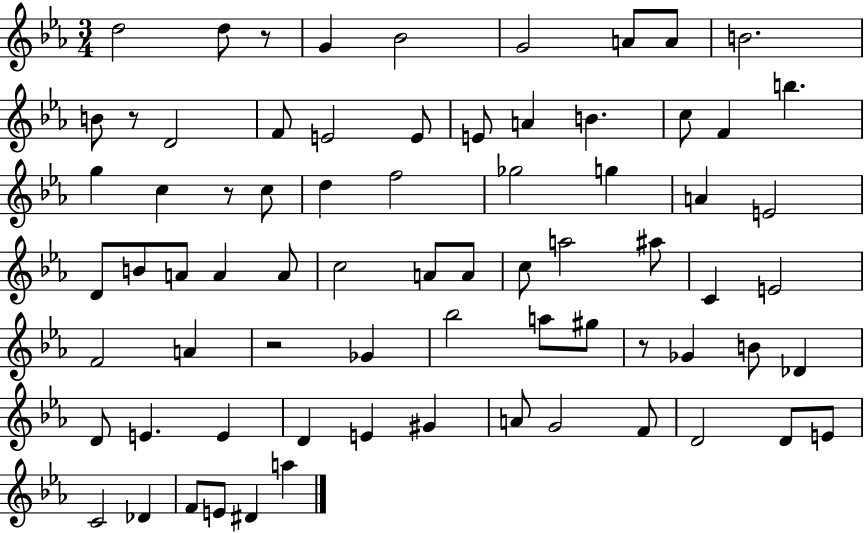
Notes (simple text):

D5/h D5/e R/e G4/q Bb4/h G4/h A4/e A4/e B4/h. B4/e R/e D4/h F4/e E4/h E4/e E4/e A4/q B4/q. C5/e F4/q B5/q. G5/q C5/q R/e C5/e D5/q F5/h Gb5/h G5/q A4/q E4/h D4/e B4/e A4/e A4/q A4/e C5/h A4/e A4/e C5/e A5/h A#5/e C4/q E4/h F4/h A4/q R/h Gb4/q Bb5/h A5/e G#5/e R/e Gb4/q B4/e Db4/q D4/e E4/q. E4/q D4/q E4/q G#4/q A4/e G4/h F4/e D4/h D4/e E4/e C4/h Db4/q F4/e E4/e D#4/q A5/q